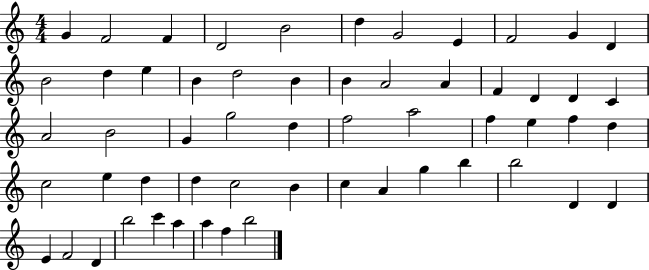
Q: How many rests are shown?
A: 0